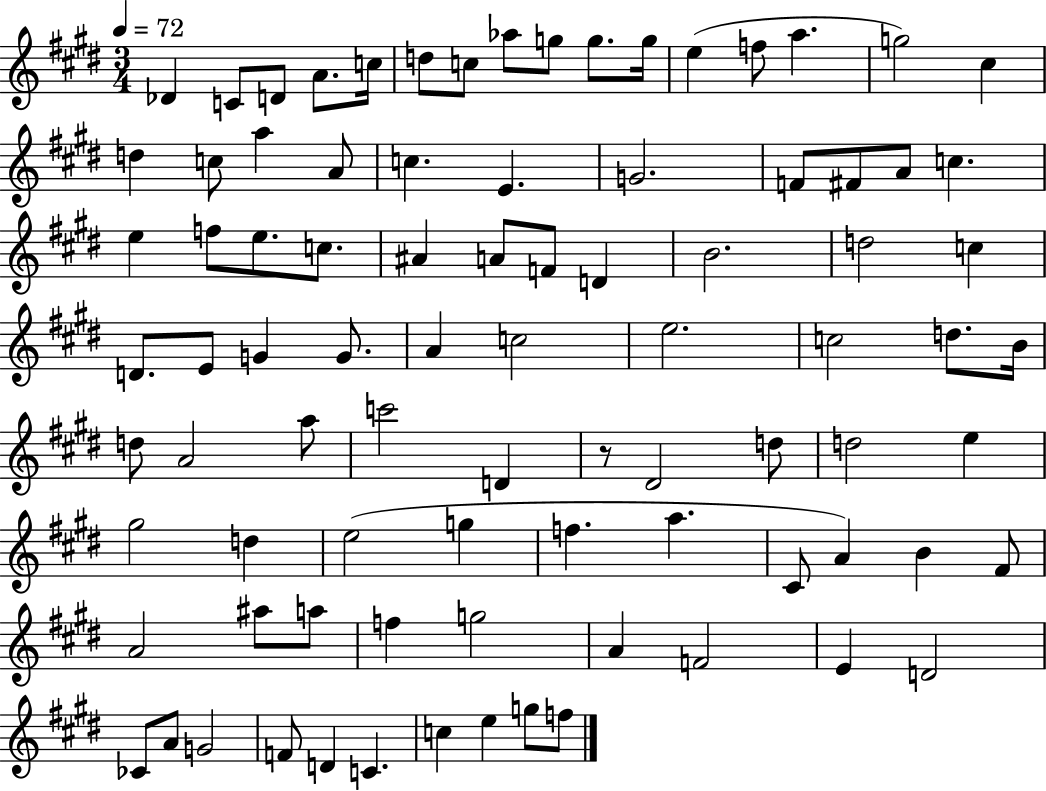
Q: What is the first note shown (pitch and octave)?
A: Db4